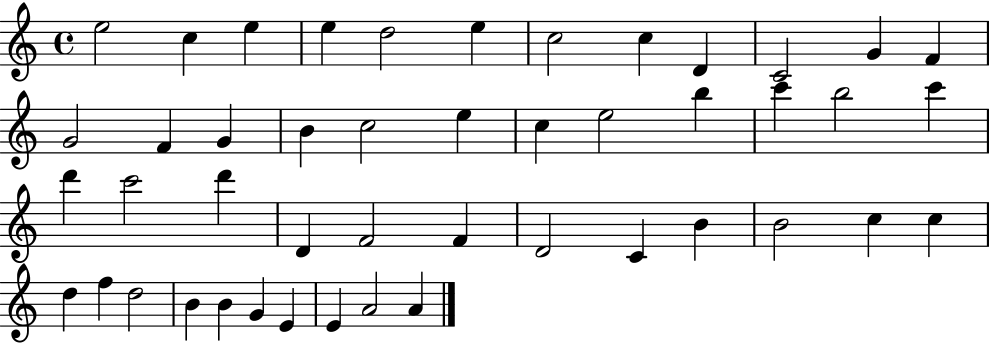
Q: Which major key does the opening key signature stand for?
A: C major